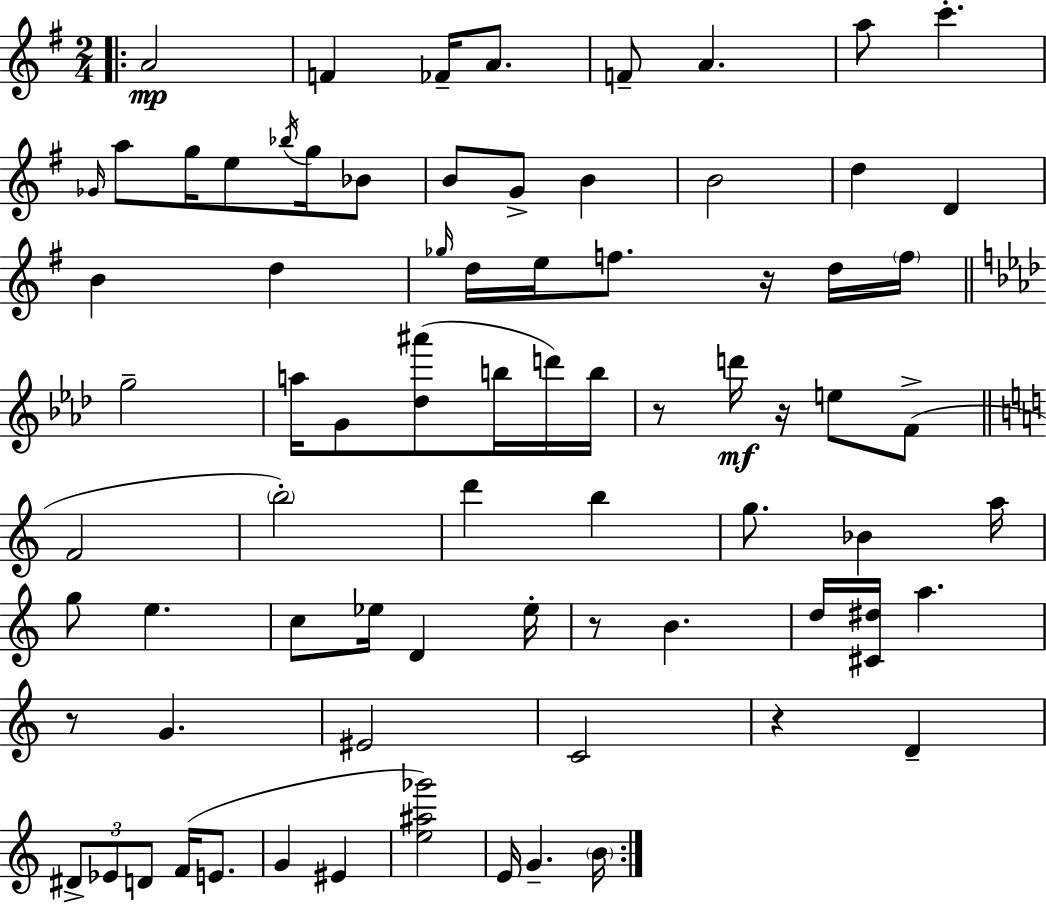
A4/h F4/q Fb4/s A4/e. F4/e A4/q. A5/e C6/q. {Gb4/s} A5/e G5/s E5/e {Bb5/s} G5/s Bb4/e B4/e G4/e B4/q B4/h D5/q D4/q B4/q D5/q {Gb5/s} D5/s E5/s F5/e. R/s D5/s F5/s G5/h A5/s G4/e [Db5,A#6]/e B5/s D6/s B5/s R/e D6/s R/s E5/e F4/e F4/h B5/h D6/q B5/q G5/e. Bb4/q A5/s G5/e E5/q. C5/e Eb5/s D4/q Eb5/s R/e B4/q. D5/s [C#4,D#5]/s A5/q. R/e G4/q. E#4/h C4/h R/q D4/q 3(D#4/e Eb4/e D4/e) F4/s E4/e. G4/q E#4/q [E5,A#5,Gb6]/h E4/s G4/q. B4/s